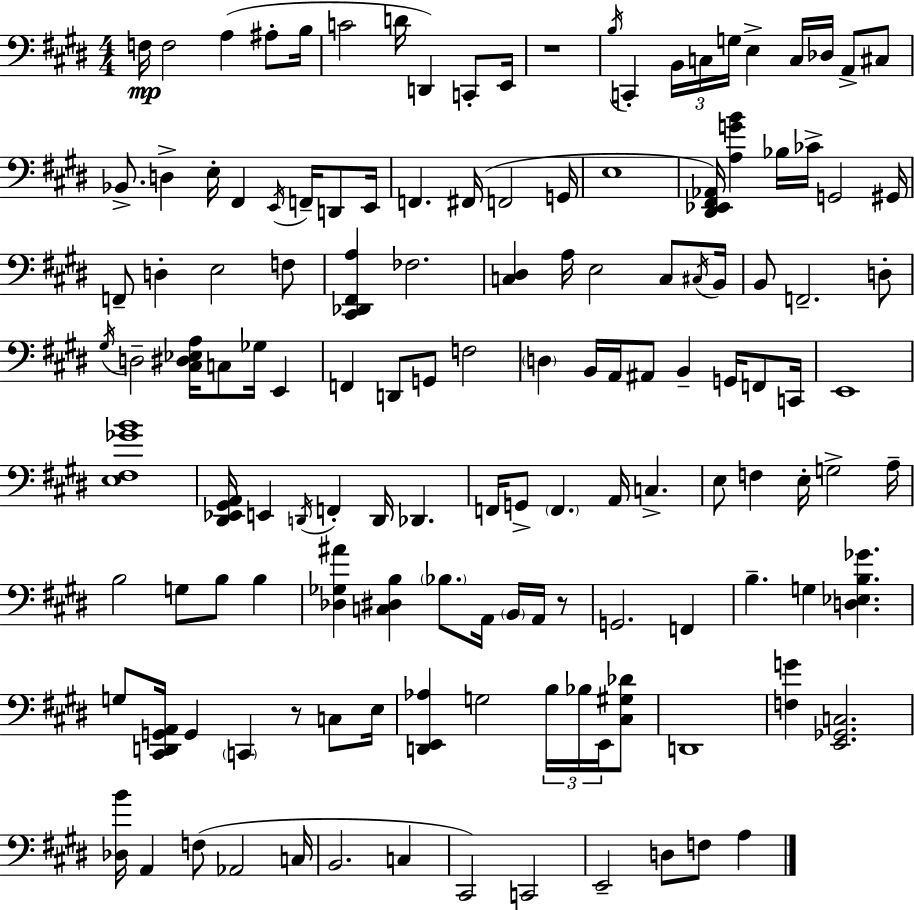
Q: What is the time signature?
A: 4/4